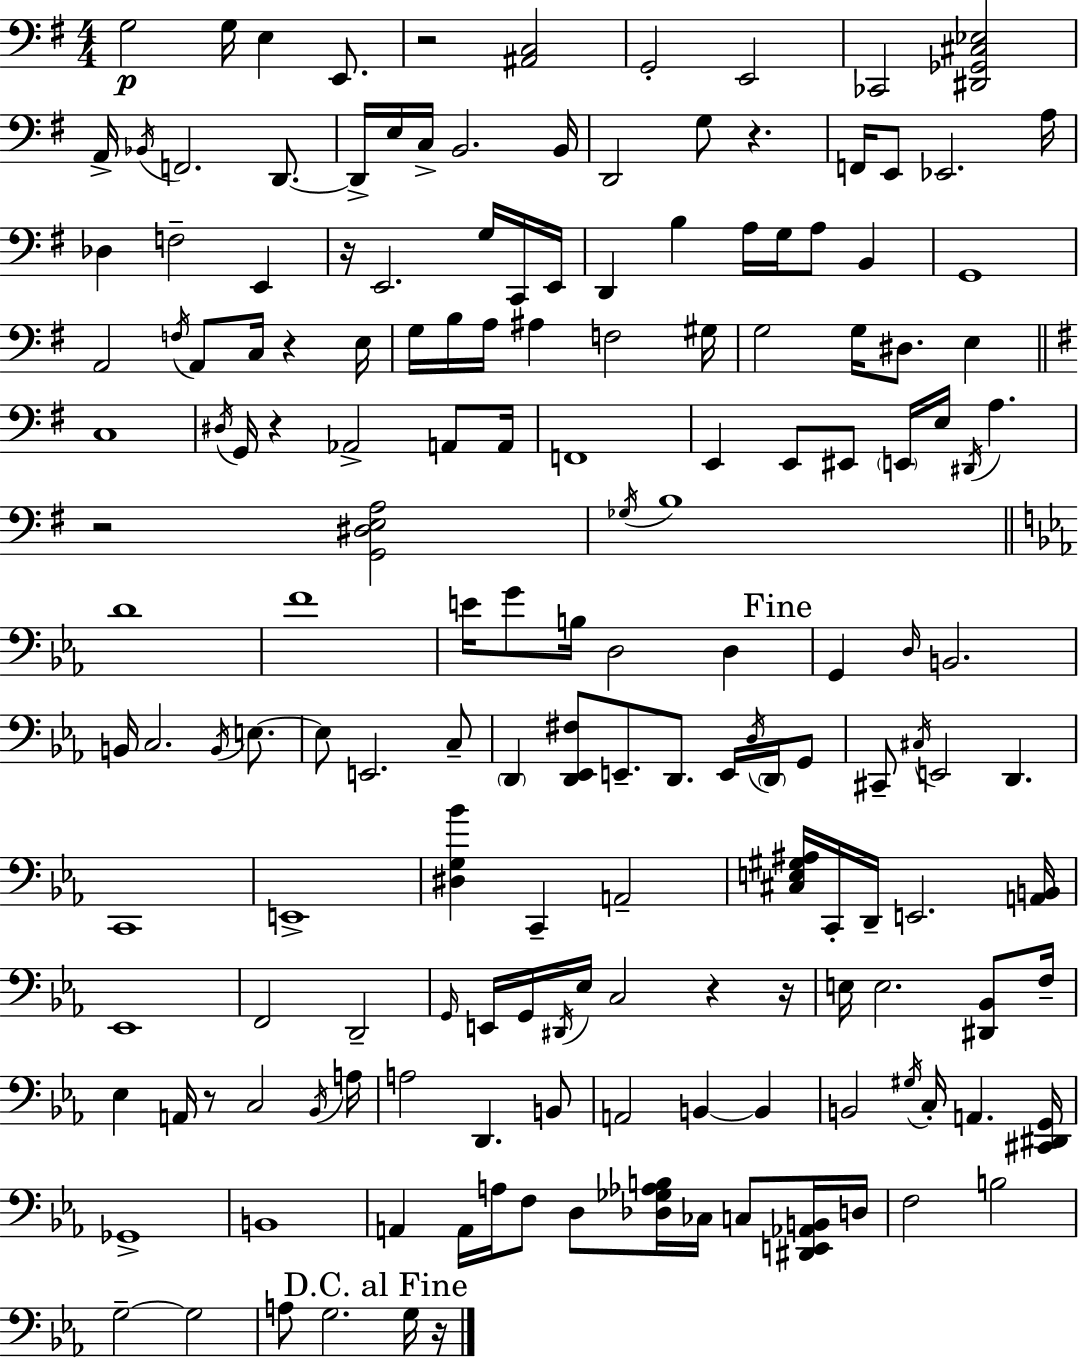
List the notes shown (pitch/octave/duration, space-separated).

G3/h G3/s E3/q E2/e. R/h [A#2,C3]/h G2/h E2/h Cb2/h [D#2,Gb2,C#3,Eb3]/h A2/s {Bb2/s} F2/h. D2/e. D2/s E3/s C3/s B2/h. B2/s D2/h G3/e R/q. F2/s E2/e Eb2/h. A3/s Db3/q F3/h E2/q R/s E2/h. G3/s C2/s E2/s D2/q B3/q A3/s G3/s A3/e B2/q G2/w A2/h {F3/s} A2/e C3/s R/q E3/s G3/s B3/s A3/s A#3/q F3/h G#3/s G3/h G3/s D#3/e. E3/q C3/w {D#3/s} G2/s R/q Ab2/h A2/e A2/s F2/w E2/q E2/e E#2/e E2/s E3/s {D#2/s} A3/q. R/h [G2,D#3,E3,A3]/h {Gb3/s} B3/w D4/w F4/w E4/s G4/e B3/s D3/h D3/q G2/q {D3/s} B2/h. B2/s C3/h. {B2/s} E3/e. E3/e E2/h. C3/e D2/q [D2,Eb2,F#3]/e E2/e. D2/e. E2/s {D3/s} D2/s G2/e C#2/e {C#3/s} E2/h D2/q. C2/w E2/w [D#3,G3,Bb4]/q C2/q A2/h [C#3,E3,G#3,A#3]/s C2/s D2/s E2/h. [A2,B2]/s Eb2/w F2/h D2/h {G2/s} E2/s G2/s {D#2/s} Eb3/s C3/h R/q R/s E3/s E3/h. [D#2,Bb2]/e F3/s Eb3/q A2/s R/e C3/h {Bb2/s} A3/s A3/h D2/q. B2/e A2/h B2/q B2/q B2/h {G#3/s} C3/s A2/q. [C#2,D#2,G2]/s Gb2/w B2/w A2/q A2/s A3/s F3/e D3/e [Db3,Gb3,Ab3,B3]/s Cb3/s C3/e [D#2,E2,Ab2,B2]/s D3/s F3/h B3/h G3/h G3/h A3/e G3/h. G3/s R/s